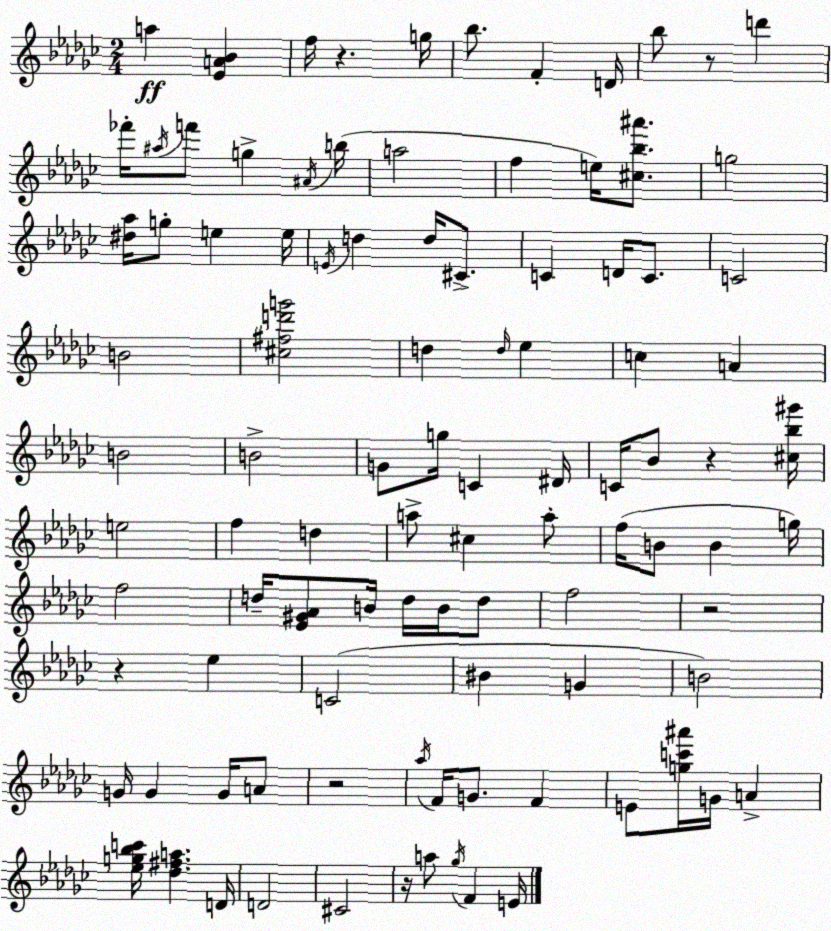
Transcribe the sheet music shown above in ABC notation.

X:1
T:
M:2/4
L:1/8
K:Ebm
!ff!=a2 [E=AB]2 | f/2 z3 =g/2 | b3/2 .F2 =D/2 | b z =d'2 |
._f'/2 {/^a/2} =f' !accent!=g2 {/^A/2} (=b/2 | =a4 | f2 =e/2) [^cb^a']3/2 | =g4 |
[^da]/2 .=g =e2 =e/2 | {/=E/2} =d2 =d/2 !accent!^C3/2 | =C2 =D/2 =C3/2 | =C4 |
=B4 | [^c^f=d'=g']4 | =d2 {=d/2} e2 | =c2 =A2 |
=B4 | !accent!=B4 | =G =g/2 =C2 ^D/2 | =C/2 B z2 [^cb^g']/2 |
=e4 | f2 =d2 | !accent!=a ^c2 .=a | (f/2 =B =B2 =g/2) |
f4 | !tenuto!=d/2 [E^GA] =B/2 =d/2 =B/2 =d | f4 | z4 |
z2 e2 | (=C4 | ^B2 =G2 | =B4) |
=G/2 =G2 =G/2 =A | z4 | {/a/2} F/2 =G3/2 F2 | =E [=g=c'^a']/2 =G/2 !accent!=A2 |
[e=gb=c']/2 [d^f=a]3 =D/2 | =D4 | ^C4 | z/2 =a {/g/2} F2 =E/2 |]